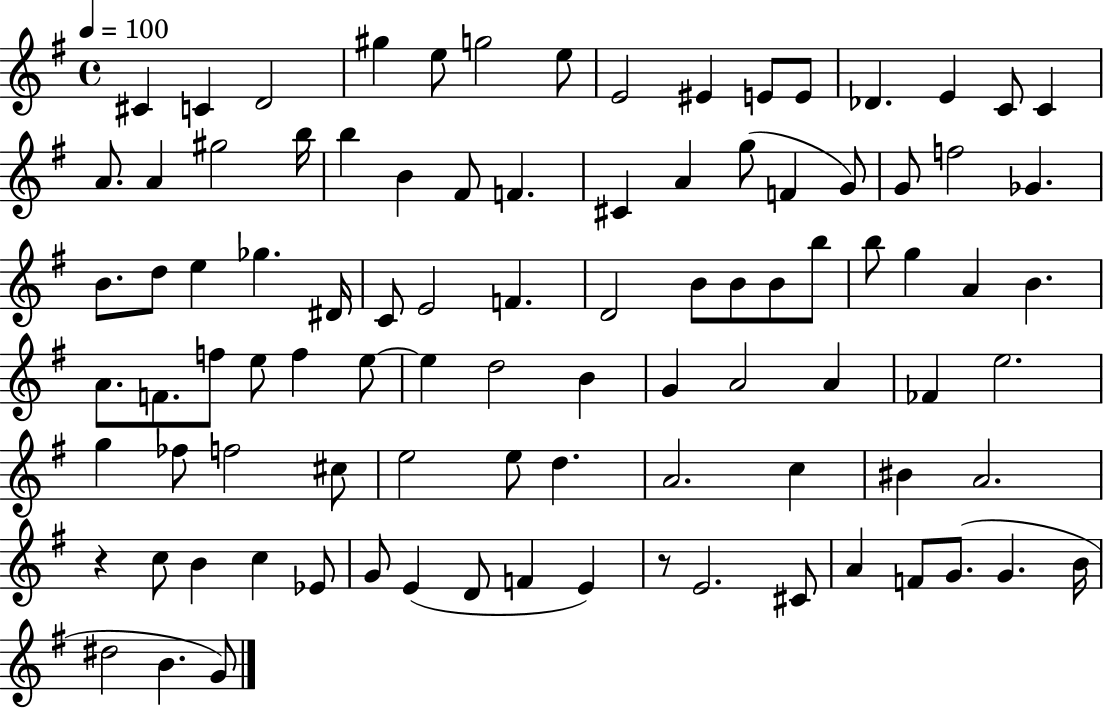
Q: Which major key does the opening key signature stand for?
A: G major